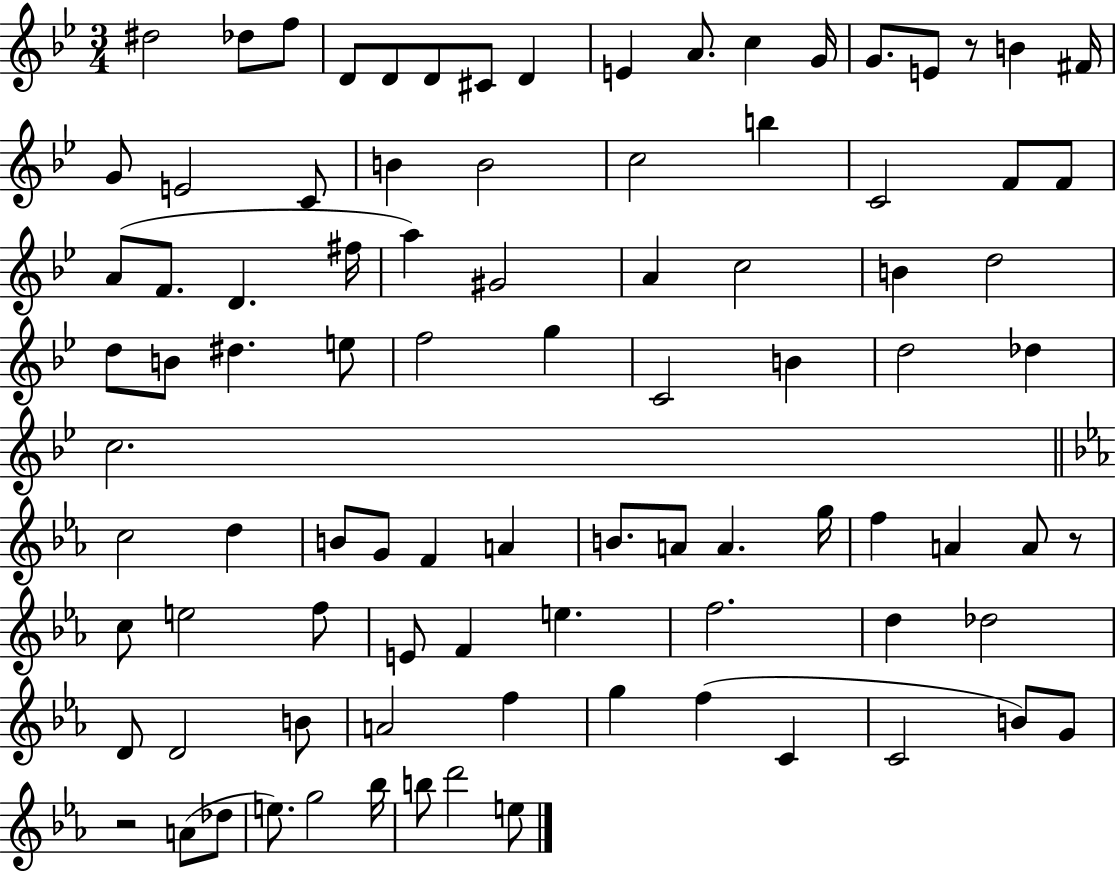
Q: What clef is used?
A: treble